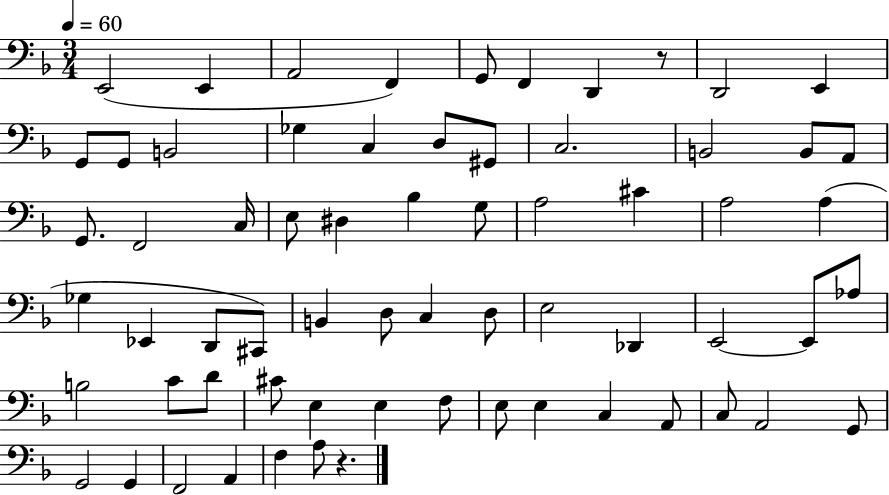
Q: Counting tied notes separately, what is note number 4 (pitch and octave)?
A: F2